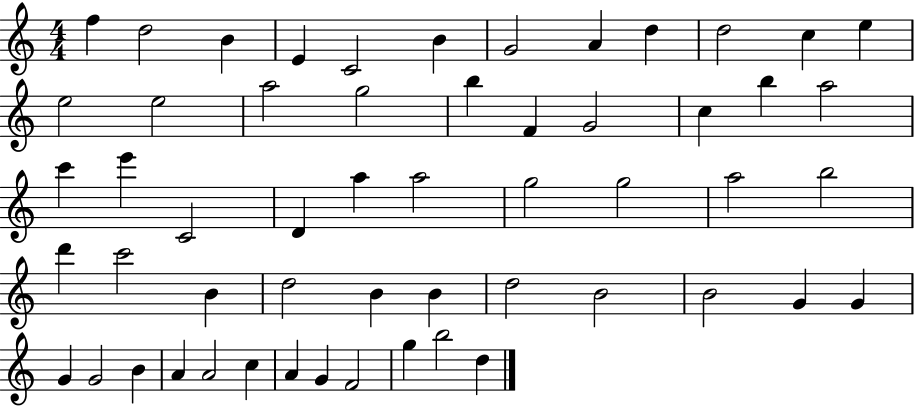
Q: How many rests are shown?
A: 0